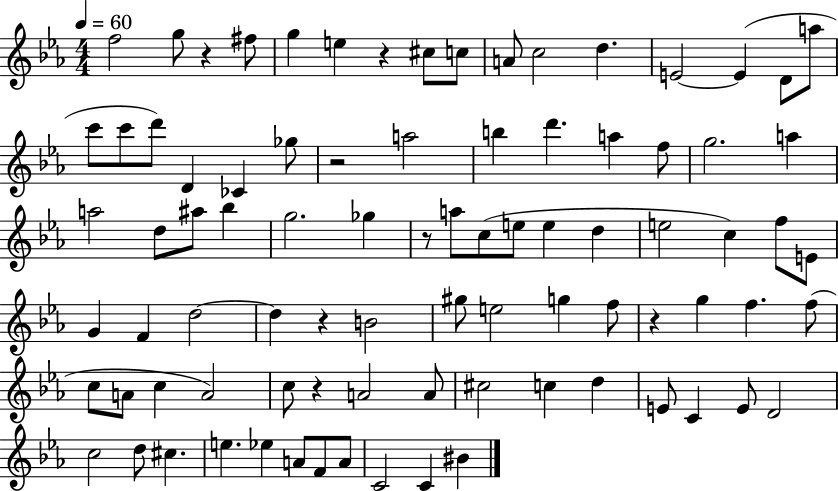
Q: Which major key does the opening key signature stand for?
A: Eb major